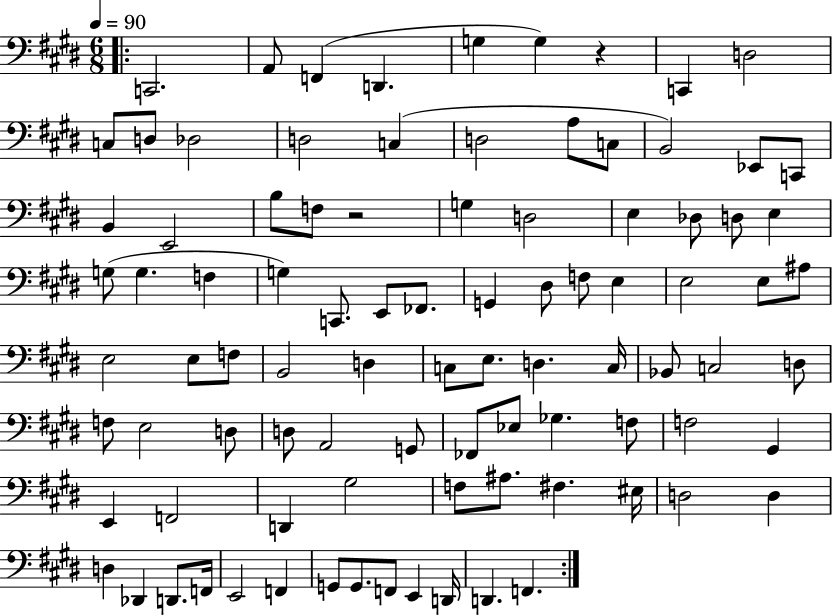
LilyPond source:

{
  \clef bass
  \numericTimeSignature
  \time 6/8
  \key e \major
  \tempo 4 = 90
  \repeat volta 2 { \bar ".|:" c,2. | a,8 f,4( d,4. | g4 g4) r4 | c,4 d2 | \break c8 d8 des2 | d2 c4( | d2 a8 c8 | b,2) ees,8 c,8 | \break b,4 e,2 | b8 f8 r2 | g4 d2 | e4 des8 d8 e4 | \break g8( g4. f4 | g4) c,8. e,8 fes,8. | g,4 dis8 f8 e4 | e2 e8 ais8 | \break e2 e8 f8 | b,2 d4 | c8 e8. d4. c16 | bes,8 c2 d8 | \break f8 e2 d8 | d8 a,2 g,8 | fes,8 ees8 ges4. f8 | f2 gis,4 | \break e,4 f,2 | d,4 gis2 | f8 ais8. fis4. eis16 | d2 d4 | \break d4 des,4 d,8. f,16 | e,2 f,4 | g,8 g,8. f,8 e,4 d,16 | d,4. f,4. | \break }
}